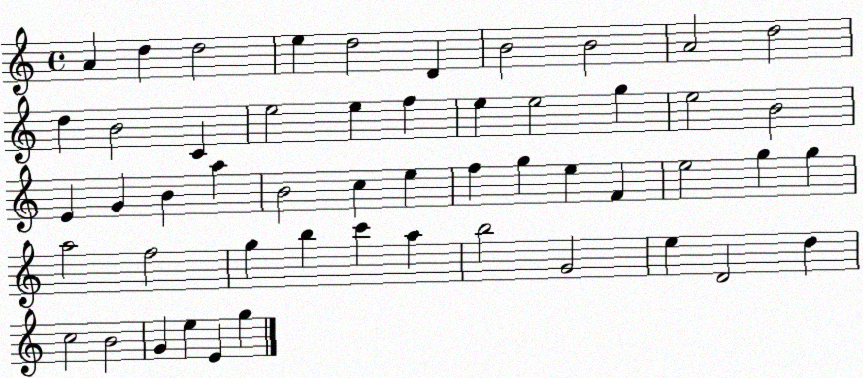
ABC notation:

X:1
T:
M:C
L:1/8
K:C
A2 d2 d4 | e2 d4 D2 | B4 B4 | A4 d4 |
d2 B4 C2 | e4 e2 f2 | e2 e4 g2 | e4 B4 |
E2 G2 B2 a2 | B4 c2 e2 | f2 g2 e2 F2 | e4 g2 g2 |
a4 f4 | g2 b2 c'2 a2 | b4 G4 | e2 D4 d2 |
c4 B4 | G2 e2 E2 g2 |]